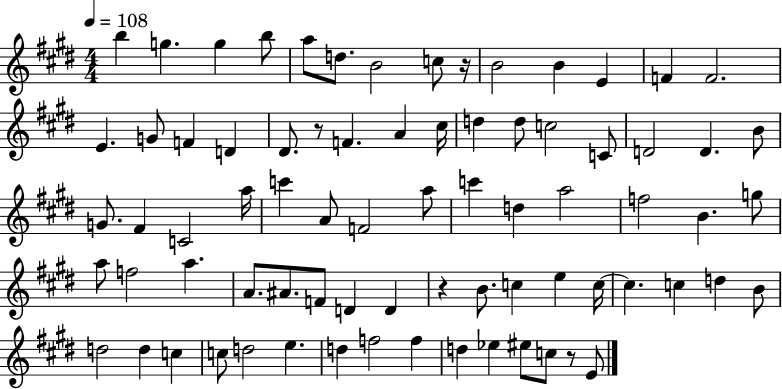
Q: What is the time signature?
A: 4/4